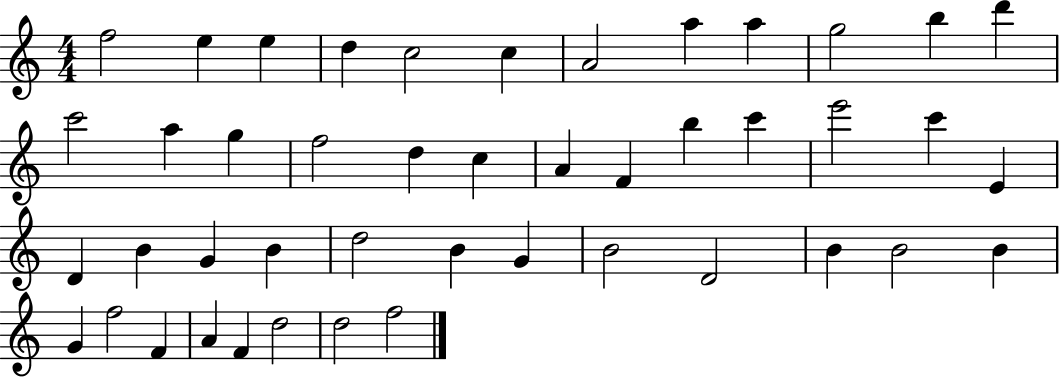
X:1
T:
M:4/4
L:1/8
K:C
f4 e2 e2 | d2 c4 c2 | A4 a2 a2 | g4 b2 d'2 |
c'4 a2 g2 | f4 d2 c2 | A2 F2 b2 c'2 | e'4 c'2 E2 |
D2 B2 G2 B2 | d4 B2 G2 | B4 D4 | B2 B4 B2 |
G2 f4 F2 | A2 F2 d4 | d4 f4 |]